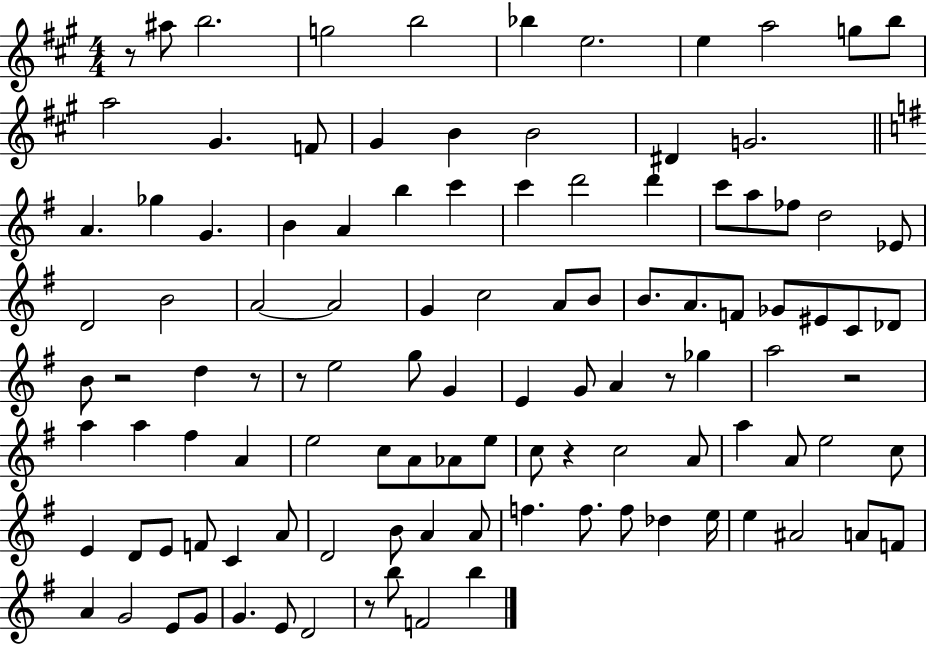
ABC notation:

X:1
T:
M:4/4
L:1/8
K:A
z ^a b6 | =g4 b4 | _b2 e6 | e2 a4 =g b |
a4 G3 =F | G2 B2 B4 | ^D2 =G6 ||
K:G
A3 _g2 =G3 | B2 A2 b2 c'2 | c'2 d'4 d'2 | c' a _f d4 _E |
D4 B4 | A4- A4 | G2 c4 A B | B3/2 A3/2 =F _G ^E C _D |
B z4 d2 z | z e4 g G2 | E2 G A2 z _g2 | a4 z4 |
a2 a2 f2 A2 | e4 c A _A e | c z2 c4 A | a2 A e4 c |
E2 D E =F C2 A | D4 B A2 A | =f3 =f3/2 =f _d2 e/2 | e2 ^A4 =A =F |
A2 G4 E G | G3 E D4 | z b =F4 b2 |]